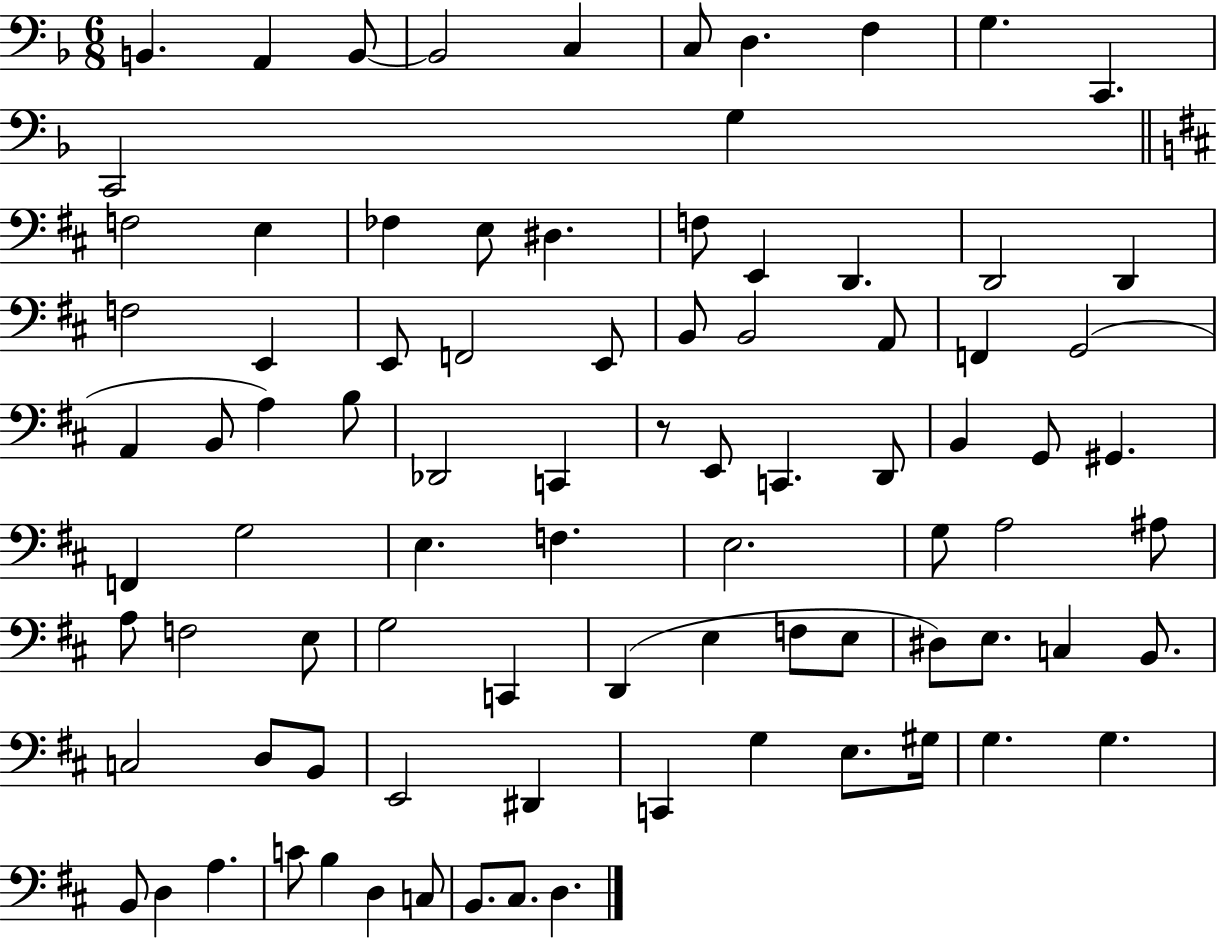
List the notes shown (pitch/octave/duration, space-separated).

B2/q. A2/q B2/e B2/h C3/q C3/e D3/q. F3/q G3/q. C2/q. C2/h G3/q F3/h E3/q Fb3/q E3/e D#3/q. F3/e E2/q D2/q. D2/h D2/q F3/h E2/q E2/e F2/h E2/e B2/e B2/h A2/e F2/q G2/h A2/q B2/e A3/q B3/e Db2/h C2/q R/e E2/e C2/q. D2/e B2/q G2/e G#2/q. F2/q G3/h E3/q. F3/q. E3/h. G3/e A3/h A#3/e A3/e F3/h E3/e G3/h C2/q D2/q E3/q F3/e E3/e D#3/e E3/e. C3/q B2/e. C3/h D3/e B2/e E2/h D#2/q C2/q G3/q E3/e. G#3/s G3/q. G3/q. B2/e D3/q A3/q. C4/e B3/q D3/q C3/e B2/e. C#3/e. D3/q.